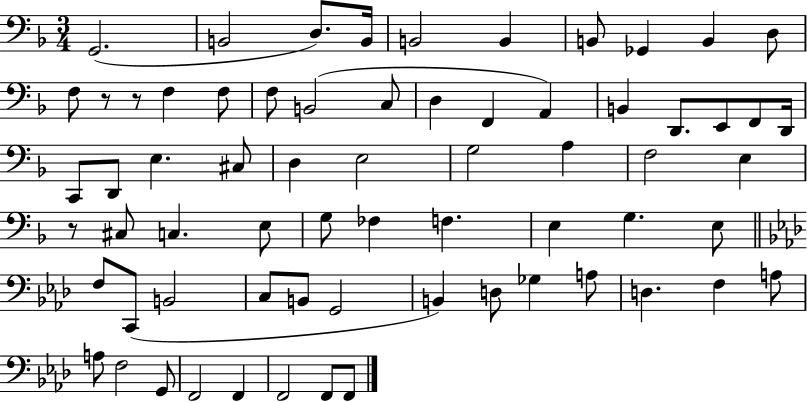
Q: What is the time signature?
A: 3/4